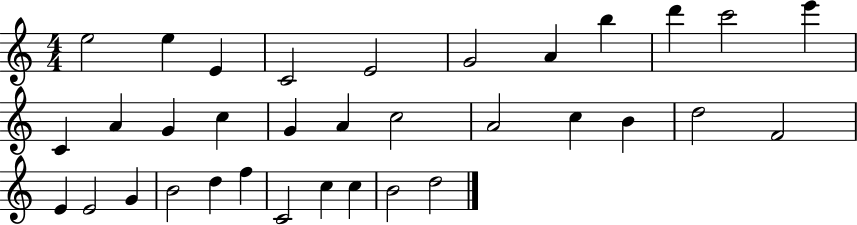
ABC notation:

X:1
T:
M:4/4
L:1/8
K:C
e4 e2 E2 | C4 E4 | G4 A2 b2 | d'2 c'4 e'2 |
C2 A2 G2 c2 | G2 A2 c4 | A4 c2 B2 | d4 F4 |
E2 E4 G2 | B4 d2 f2 | C4 c2 c2 | B4 d4 |]